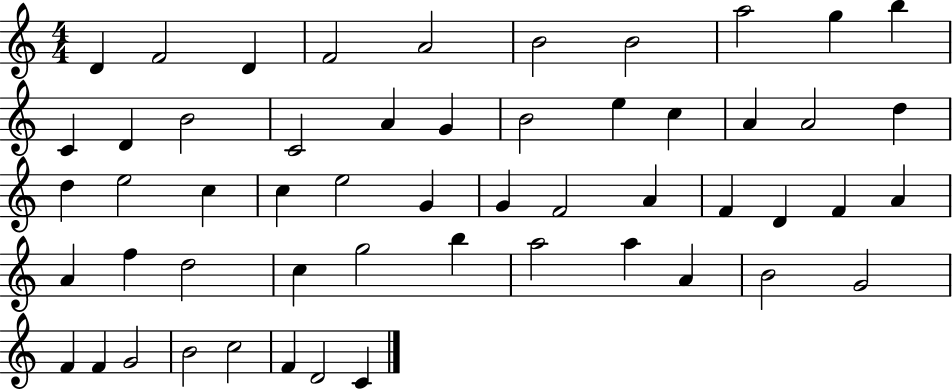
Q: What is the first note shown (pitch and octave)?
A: D4